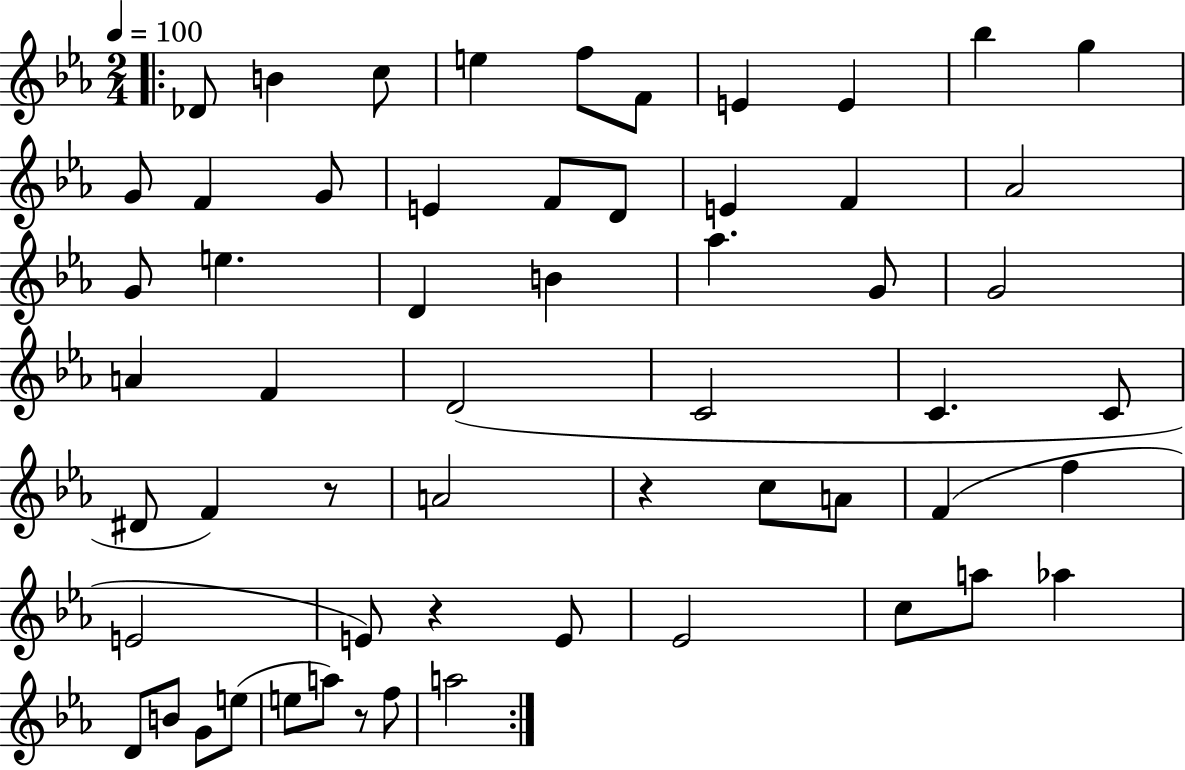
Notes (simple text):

Db4/e B4/q C5/e E5/q F5/e F4/e E4/q E4/q Bb5/q G5/q G4/e F4/q G4/e E4/q F4/e D4/e E4/q F4/q Ab4/h G4/e E5/q. D4/q B4/q Ab5/q. G4/e G4/h A4/q F4/q D4/h C4/h C4/q. C4/e D#4/e F4/q R/e A4/h R/q C5/e A4/e F4/q F5/q E4/h E4/e R/q E4/e Eb4/h C5/e A5/e Ab5/q D4/e B4/e G4/e E5/e E5/e A5/e R/e F5/e A5/h